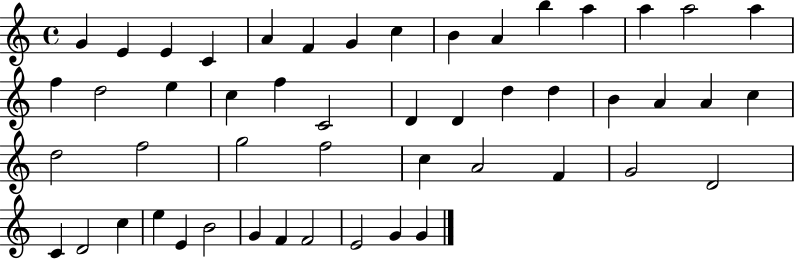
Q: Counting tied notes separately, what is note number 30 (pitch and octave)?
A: D5